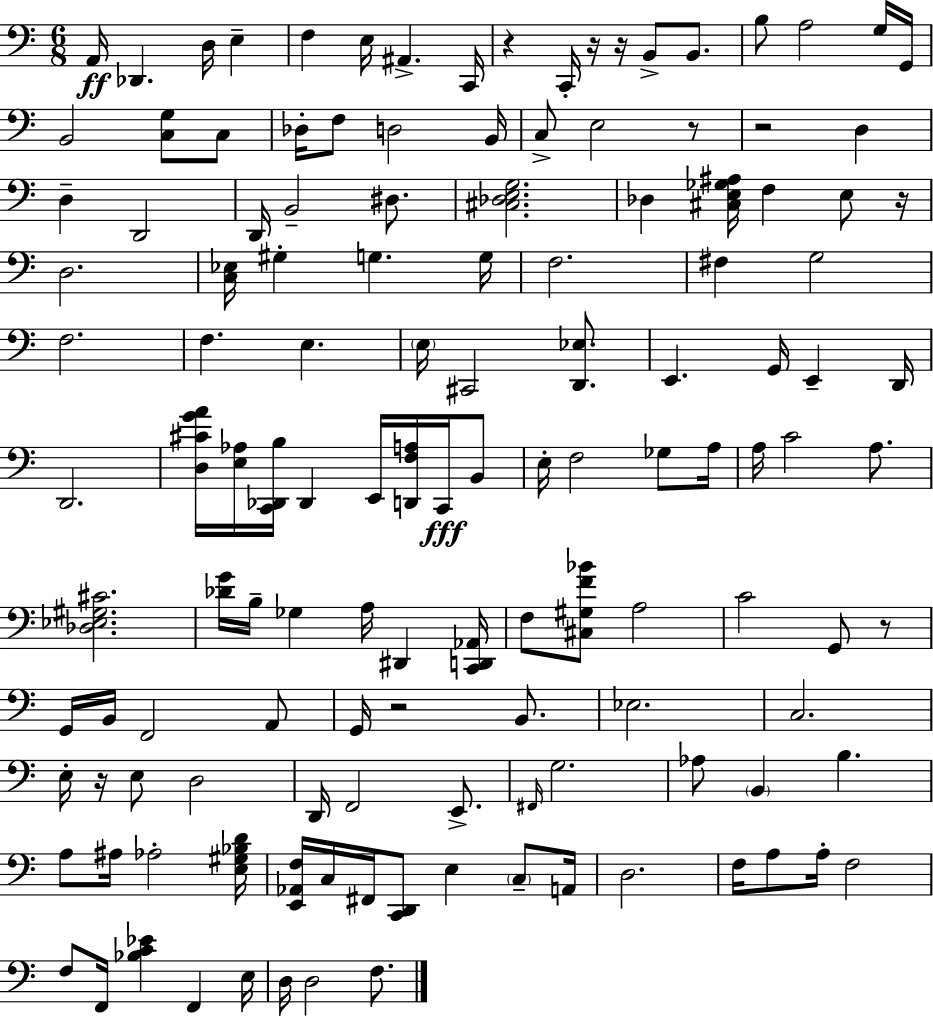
X:1
T:
M:6/8
L:1/8
K:Am clef=bass
!ff!A,,/2 _D,,3 =D,/2 !tenuto!E,2 | F,2 E,/2 !accent!^A,,3 C,,/2 | z2 .C,,/2 z/2 z/2 !accent!B,, B,,3/2 | B, A,4 G,/2 G,,/2 |
B,,4 [C,G,] C, | ._D,/2 F, =D,4 B,,/2 | !accent!C, E,4 z | z4 D,2 |
!tenuto!D,2 D,,4 | D,,/2 !tenuto!B,,4 ^D,3/2 | [^C,_D,E,G,]6 | _D,2 [^C,E,_G,^A,]/2 F,2 E, z/2 |
D,6 | [C,_E,]/2 .^G,2 =G,3 =G,/2 | F,6 | ^F,2 G,4 |
F,6 | F,3 E,3 | E,/2 ^C,,4 [D,,_E,]3/2 | E,,3 G,,/2 !tenuto!E,,2 D,,/2 |
D,,6 | [D,^CGA]/2 [E,_A,]/2 [=C,,_D,,B,]/2 _D,,2 E,,/2 [=D,,F,=A,]/2 !fff!=C,,/2 B,, | .E,/2 F,4 _G, A,/2 | A,/2 C4 A,3/2 |
[_D,_E,^G,^C]6 | [_DG]/2 !tenuto!B,/2 _G,2 A,/2 ^D,,2 [C,,=D,,_A,,]/2 | F, [^C,^G,F_B] A,4 | C4 G,, z |
G,,/2 B,,/2 F,,4 A,, | G,,/2 z4 B,,3/2 | _E,6 | C,6 |
.E,/2 z/2 E, D,4 | D,,/2 F,,4 !accent!E,,3/2 | {^F,,/2} G,6 | _A, B,,2 B,3 |
A, ^A,/2 ._A,4 [E,^G,_B,D]/2 | [E,,_A,,F,]/2 C,/2 ^F,,/2 [C,,D,,] E,2 !tenuto!C, =A,,/2 | D,6 | F,/2 A, .A,/2 F,4 |
F, F,,/2 [_B,C_E]2 F,,2 =E,/2 | D,/2 D,4 F,3/2 |]